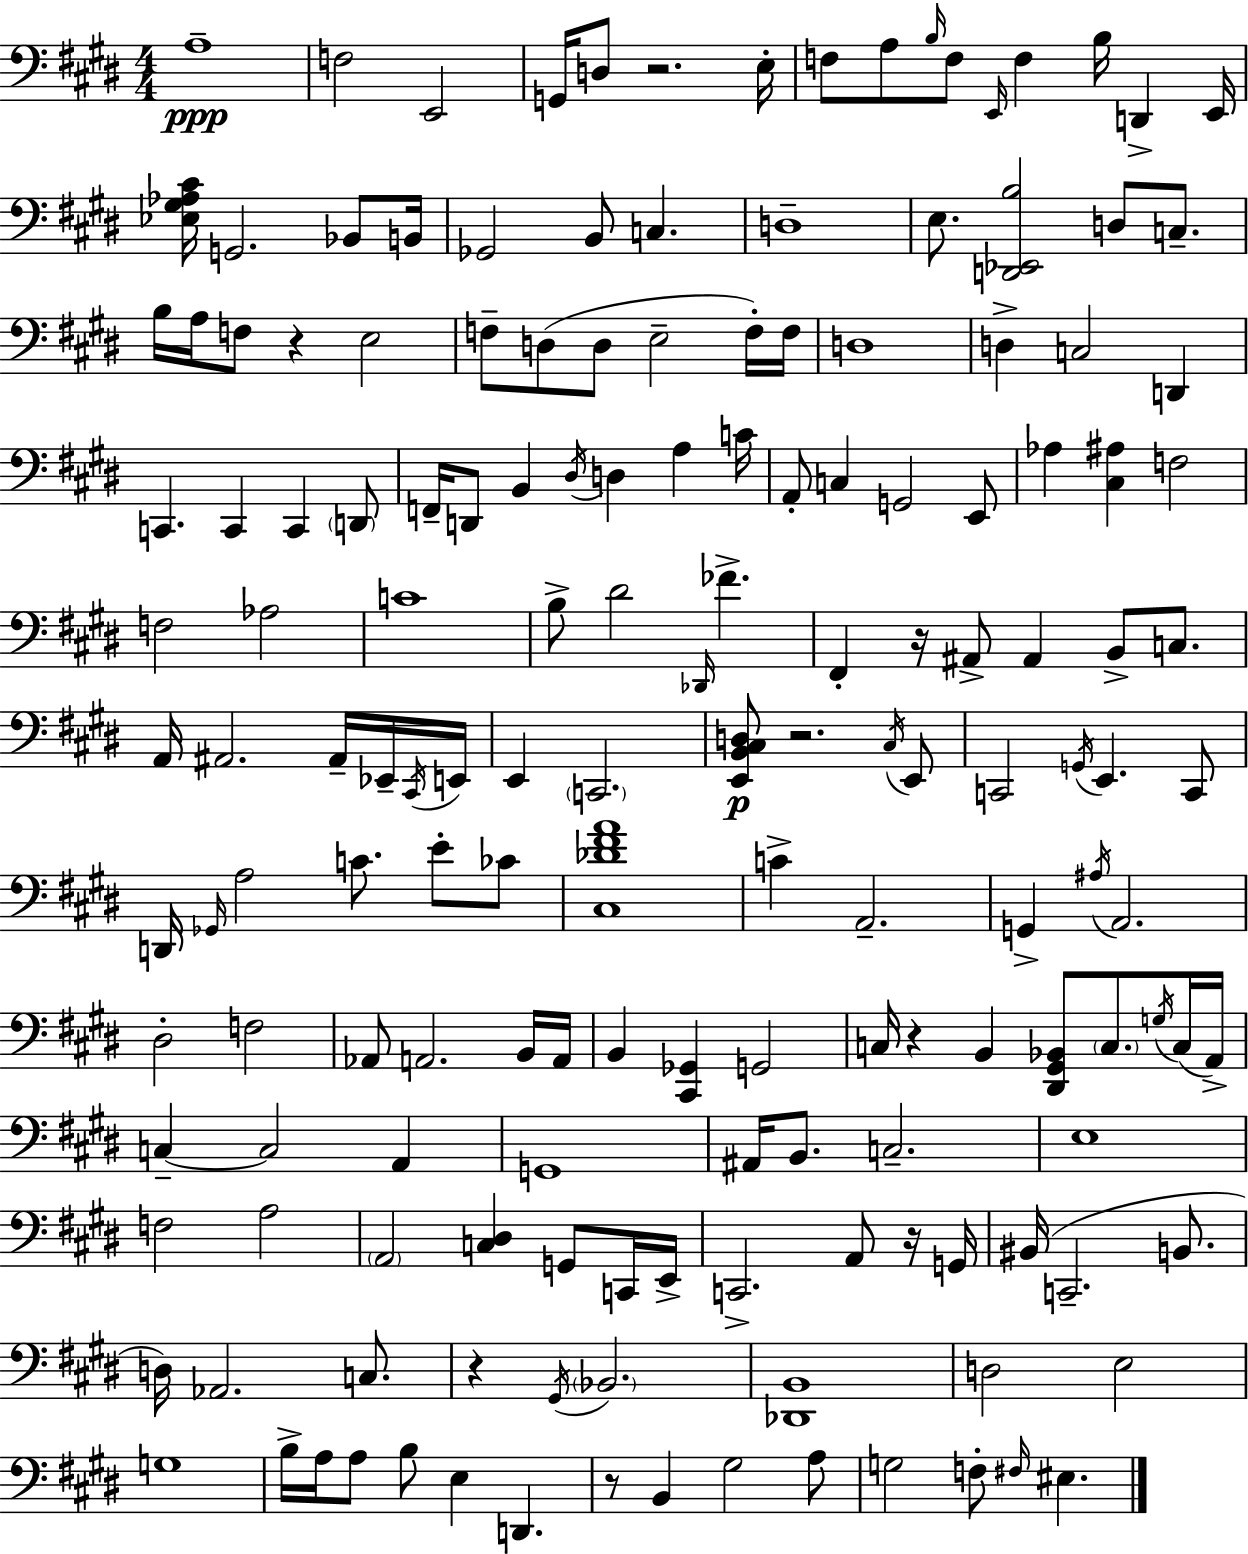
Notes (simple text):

A3/w F3/h E2/h G2/s D3/e R/h. E3/s F3/e A3/e {B3/s} F3/e {E2/s} F3/q B3/s D2/q E2/s [Eb3,G#3,Ab3,C#4]/s G2/h. Bb2/e B2/s Gb2/h B2/e C3/q. D3/w E3/e. [D2,Eb2,B3]/h D3/e C3/e. B3/s A3/s F3/e R/q E3/h F3/e D3/e D3/e E3/h F3/s F3/s D3/w D3/q C3/h D2/q C2/q. C2/q C2/q D2/e F2/s D2/e B2/q {D#3/s} D3/q A3/q C4/s A2/e C3/q G2/h E2/e Ab3/q [C#3,A#3]/q F3/h F3/h Ab3/h C4/w B3/e D#4/h {Db2/s} Fb4/q. F#2/q R/s A#2/e A#2/q B2/e C3/e. A2/s A#2/h. A#2/s Eb2/s {C#2/s} E2/s E2/q C2/h. [E2,B2,C#3,D3]/e R/h. {C#3/s} E2/e C2/h {G2/s} E2/q. C2/e D2/s {Gb2/s} A3/h C4/e. E4/e Cb4/e [C#3,Db4,F#4,A4]/w C4/q A2/h. G2/q {A#3/s} A2/h. D#3/h F3/h Ab2/e A2/h. B2/s A2/s B2/q [C#2,Gb2]/q G2/h C3/s R/q B2/q [D#2,G#2,Bb2]/e C3/e. {G3/s} C3/s A2/s C3/q C3/h A2/q G2/w A#2/s B2/e. C3/h. E3/w F3/h A3/h A2/h [C3,D#3]/q G2/e C2/s E2/s C2/h. A2/e R/s G2/s B#2/s C2/h. B2/e. D3/s Ab2/h. C3/e. R/q {G#2/s} Bb2/h. [Db2,B2]/w D3/h E3/h G3/w B3/s A3/s A3/e B3/e E3/q D2/q. R/e B2/q G#3/h A3/e G3/h F3/e {F#3/s} E#3/q.